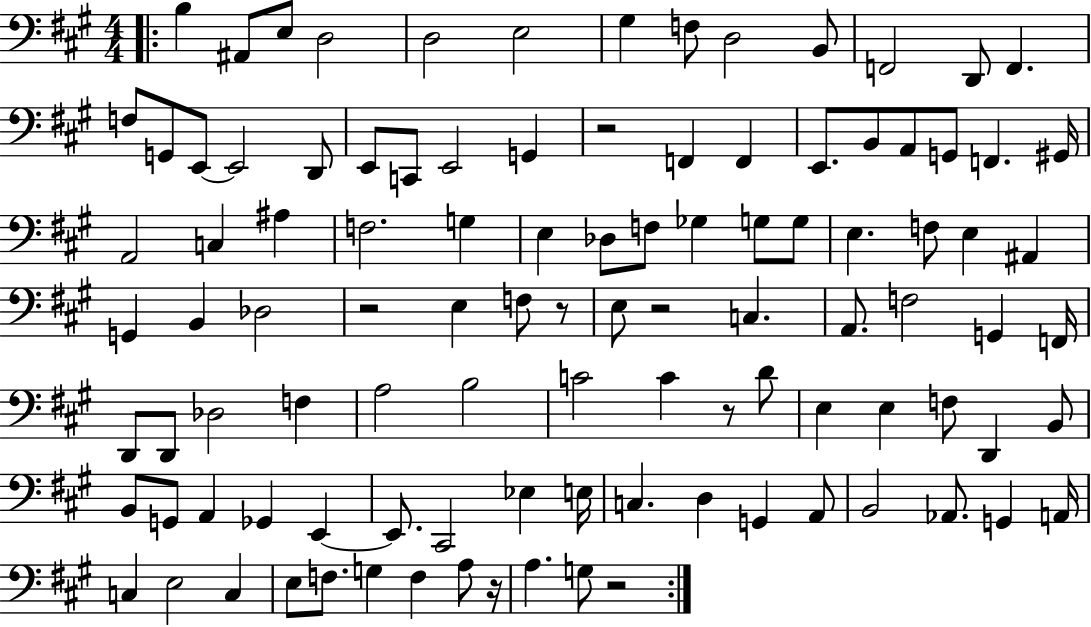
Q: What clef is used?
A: bass